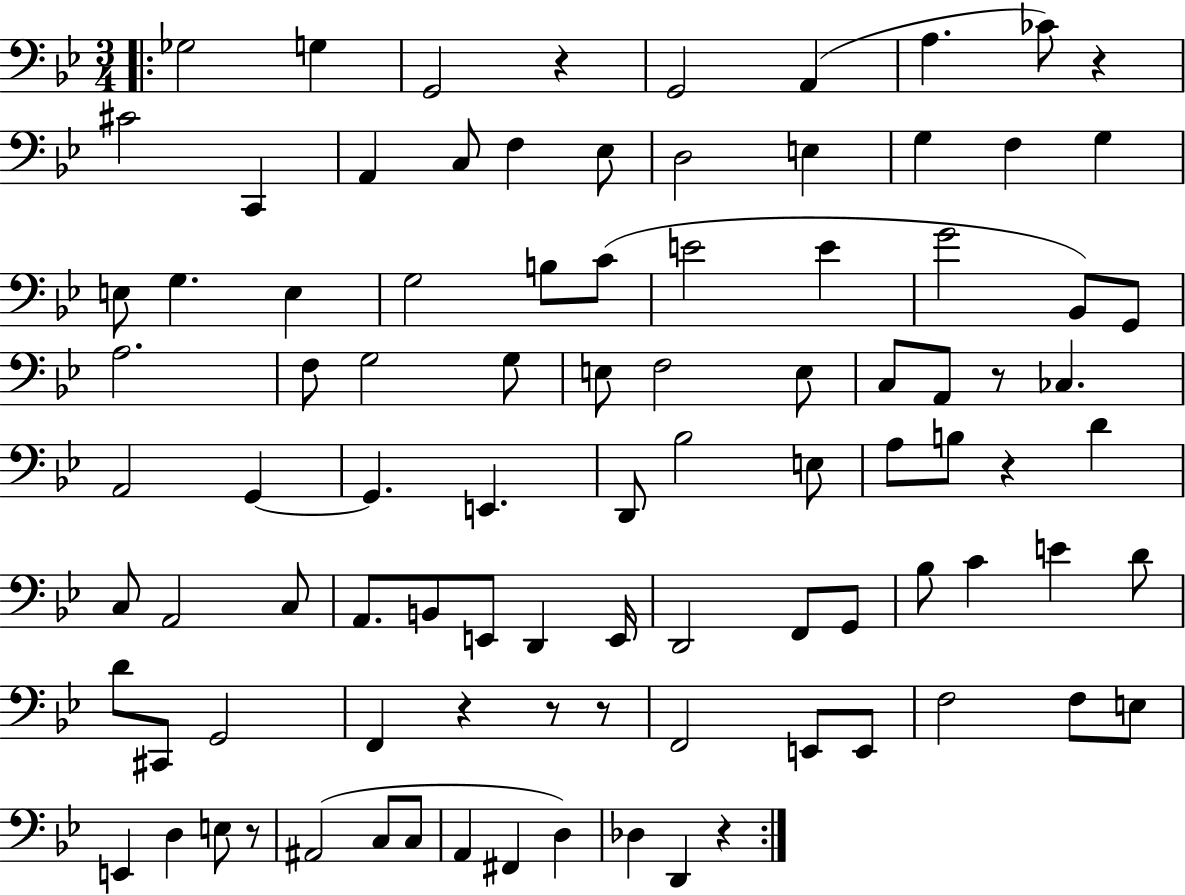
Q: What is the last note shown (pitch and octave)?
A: D2